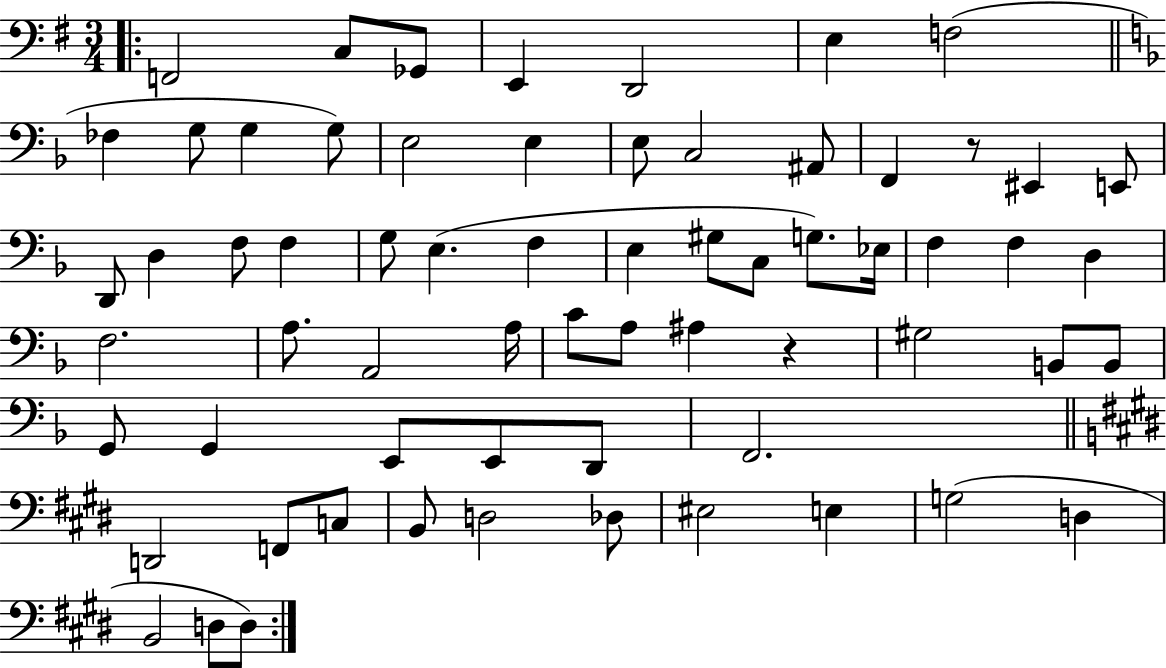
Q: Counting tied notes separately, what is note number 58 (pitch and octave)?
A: E3